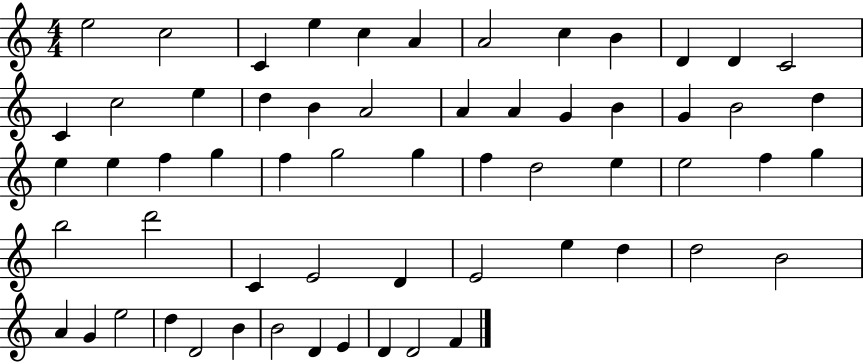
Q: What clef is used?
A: treble